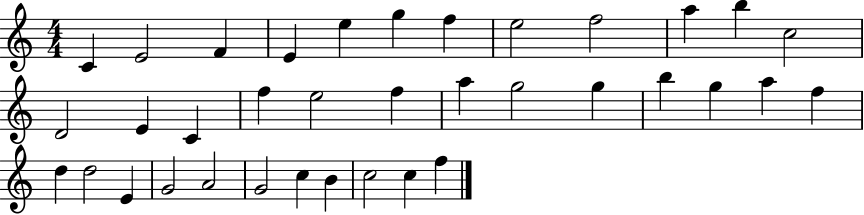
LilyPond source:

{
  \clef treble
  \numericTimeSignature
  \time 4/4
  \key c \major
  c'4 e'2 f'4 | e'4 e''4 g''4 f''4 | e''2 f''2 | a''4 b''4 c''2 | \break d'2 e'4 c'4 | f''4 e''2 f''4 | a''4 g''2 g''4 | b''4 g''4 a''4 f''4 | \break d''4 d''2 e'4 | g'2 a'2 | g'2 c''4 b'4 | c''2 c''4 f''4 | \break \bar "|."
}